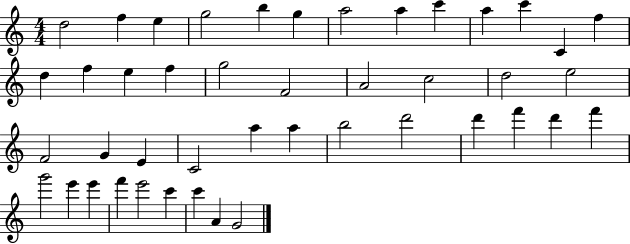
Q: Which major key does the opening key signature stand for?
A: C major